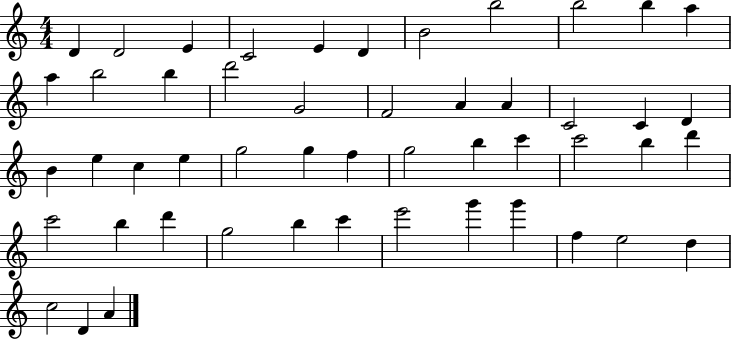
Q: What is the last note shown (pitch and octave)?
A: A4